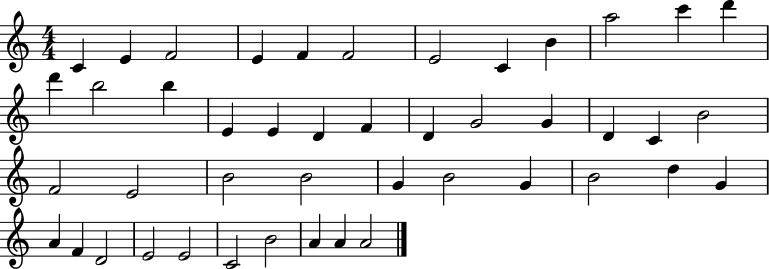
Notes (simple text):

C4/q E4/q F4/h E4/q F4/q F4/h E4/h C4/q B4/q A5/h C6/q D6/q D6/q B5/h B5/q E4/q E4/q D4/q F4/q D4/q G4/h G4/q D4/q C4/q B4/h F4/h E4/h B4/h B4/h G4/q B4/h G4/q B4/h D5/q G4/q A4/q F4/q D4/h E4/h E4/h C4/h B4/h A4/q A4/q A4/h